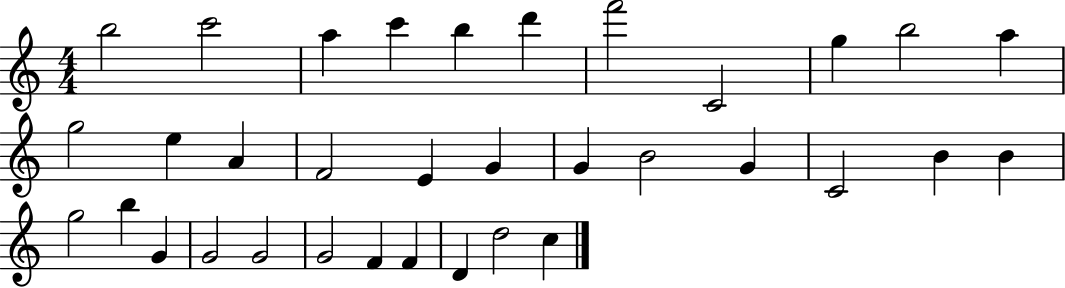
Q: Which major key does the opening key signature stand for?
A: C major